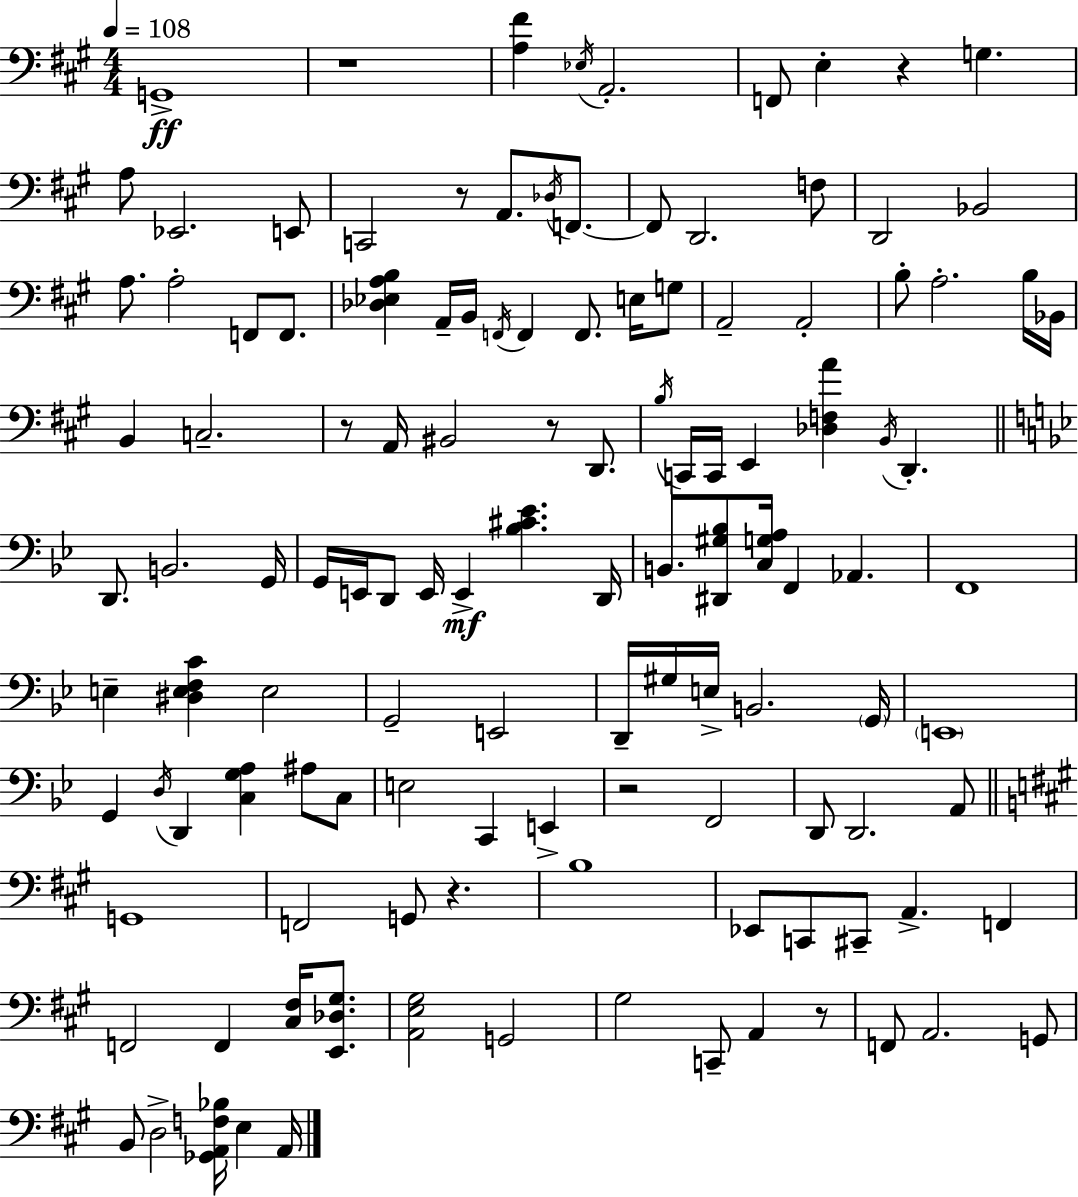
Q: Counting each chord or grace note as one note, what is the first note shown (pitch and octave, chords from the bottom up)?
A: G2